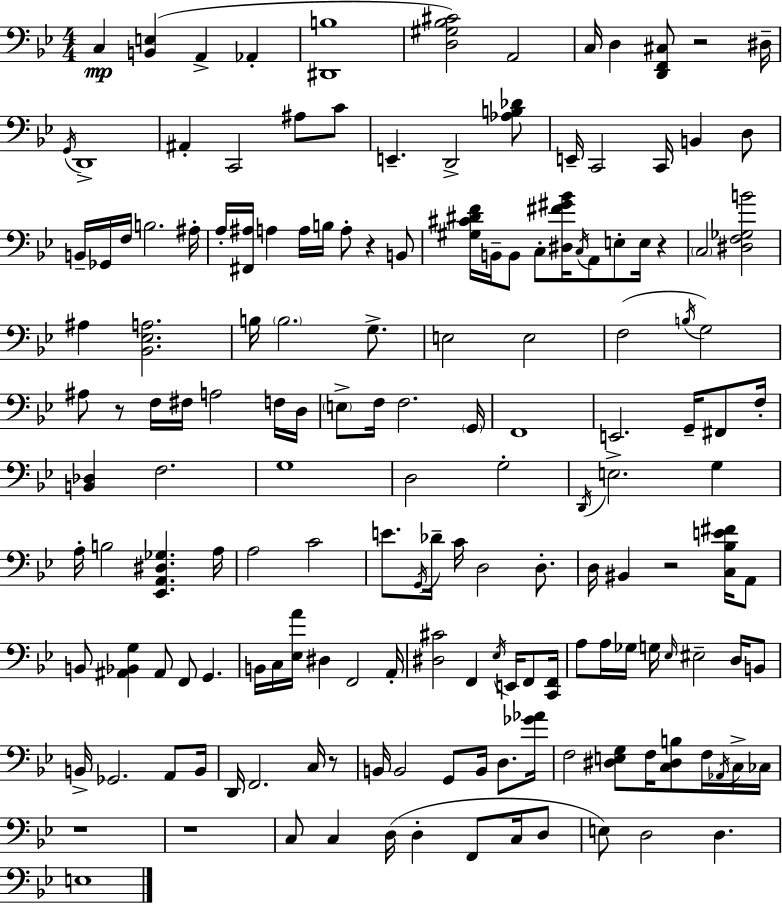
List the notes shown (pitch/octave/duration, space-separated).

C3/q [B2,E3]/q A2/q Ab2/q [D#2,B3]/w [D3,G#3,Bb3,C#4]/h A2/h C3/s D3/q [D2,F2,C#3]/e R/h D#3/s {G2/s} D2/w A#2/q C2/h A#3/e C4/e E2/q. D2/h [Ab3,B3,Db4]/e E2/s C2/h C2/s B2/q D3/e B2/s Gb2/s F3/s B3/h. A#3/s A3/s [F#2,A#3]/s A3/q A3/s B3/s A3/e R/q B2/e [G#3,C#4,D#4,F4]/s B2/s B2/e C3/e [D#3,F#4,G#4,Bb4]/s {C3/s} A2/e E3/e E3/s R/q C3/h [D#3,F3,Gb3,B4]/h A#3/q [Bb2,Eb3,A3]/h. B3/s B3/h. G3/e. E3/h E3/h F3/h {B3/s} G3/h A#3/e R/e F3/s F#3/s A3/h F3/s D3/s E3/e F3/s F3/h. G2/s F2/w E2/h. G2/s F#2/e F3/s [B2,Db3]/q F3/h. G3/w D3/h G3/h {D2/s} E3/h. G3/q A3/s B3/h [Eb2,A2,D#3,Gb3]/q. A3/s A3/h C4/h E4/e. {G2/s} Db4/s C4/s D3/h D3/e. D3/s B#2/q R/h [C3,Bb3,E4,F#4]/s A2/e B2/e [A#2,Bb2,G3]/q A#2/e F2/e G2/q. B2/s C3/s [Eb3,A4]/s D#3/q F2/h A2/s [D#3,C#4]/h F2/q {Eb3/s} E2/s F2/e [C2,F2]/s A3/e A3/s Gb3/s G3/s {Eb3/s} E#3/h D3/s B2/e B2/s Gb2/h. A2/e B2/s D2/s F2/h. C3/s R/e B2/s B2/h G2/e B2/s D3/e. [Gb4,Ab4]/s F3/h [D#3,E3,G3]/e F3/s [C3,D#3,B3]/e F3/s {Ab2/s} C3/s Cb3/s R/w R/w C3/e C3/q D3/s D3/q F2/e C3/s D3/e E3/e D3/h D3/q. E3/w